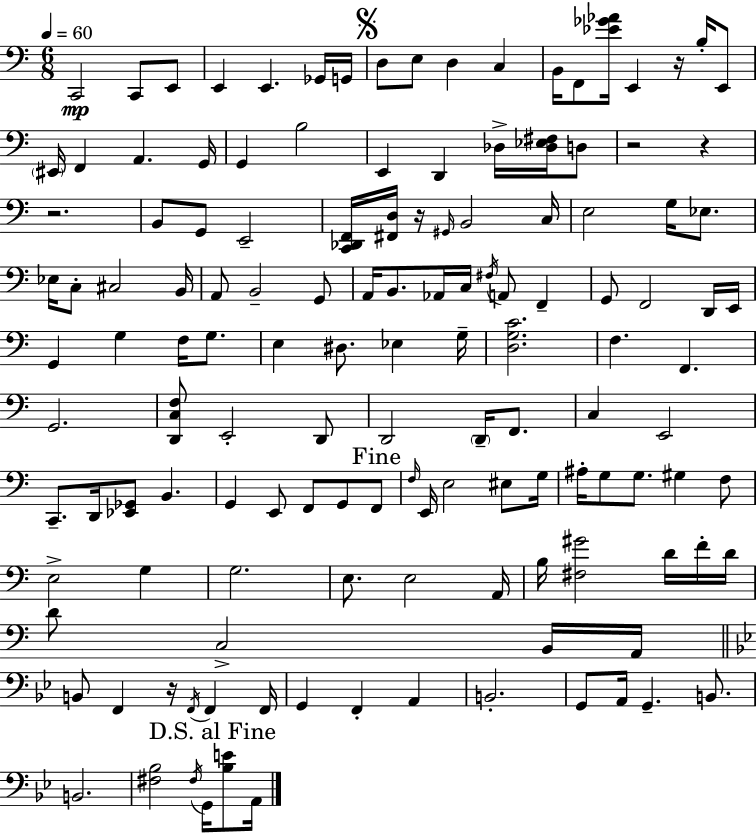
X:1
T:
M:6/8
L:1/8
Q:1/4=60
K:Am clef=bass
!mp!C,,4 C,, E,, | E,,2 E,,3 _G,,/2 =G,,/2 !segno!| D, E, D,2 C,2 | B,,/2 F,, [_E_G_A]/2 =E,,2 z/2 .B,/2 =E,, |
^E,,/2 F,,2 A,,3 G,,/2 | G,,2 B,4 | E,,2 D,,2 !accent!_D,/2 [_D,_E,^F,]/2 =D, | z4 z2 |
z6 | B,, G,, !tenuto!E,,4 | [C,,_D,,F,,]/2 [^F,,=D,]/2 z/2 {^G,,/2} B,,4 C,/2 | E,4 G,/2 _E,3/2 |
_E,/2 .C, ^C,4 B,,/2 | A,, !tenuto!B,,4 G,, | A,,/2 B,,3/2 _A,,/2 C,/2 {/^F,/2} =A,, !tenuto!=F,,2 | G,, F,,4 D,,/2 E,,/2 |
G,,2 G,2 F,/2 G,3/2 | E,2 ^D,3/2 _E,2 !tenuto!G,/2 | [D,G,C]6 | F,3 F,,3 |
G,,6 | [D,,C,F,] .E,,4 D,, | D,,4 !tenuto!D,,/2 F,,3/2 | C,2 E,,4 |
!tenuto!C,,3/2 D,,/2 [_E,,_G,,] B,,3 | G,,2 E,, F,, G,, F,, "^Fine"| {F,/2} E,,/2 E,4 ^E, G,/2 | .^A,/2 G, G,3/2 ^G,2 F, |
!accent!E,4 G,2 | G,6 | E,3/2 E,4 A,,/2 | B,/2 [^F,^G]4 D/2 .=F/2 D/2 |
D !accent!C,4 B,,/2 A,,/2 ||
K:Gm clef=bass
=B,, F,,2 z/2 {/F,,/2} F,,2 F,,/2 | G,,2 .F,,2 A,,2 | .=B,,6 | G,, A,,/2 !tenuto!G,,3 =B,,3/2 |
=B,,6 | [^F,B,]4 {/^F,/2} G,,/2 [B,=E] A,,/2 "^D.S. al Fine"|]